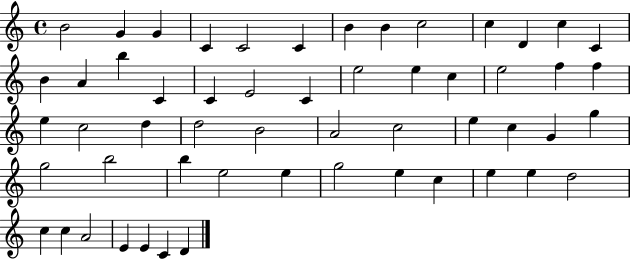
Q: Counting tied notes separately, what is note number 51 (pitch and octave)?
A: A4